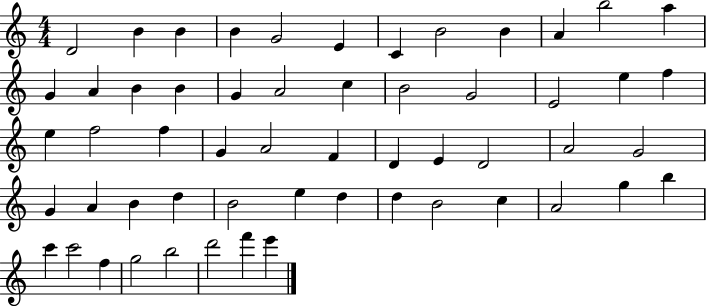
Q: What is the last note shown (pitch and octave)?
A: E6